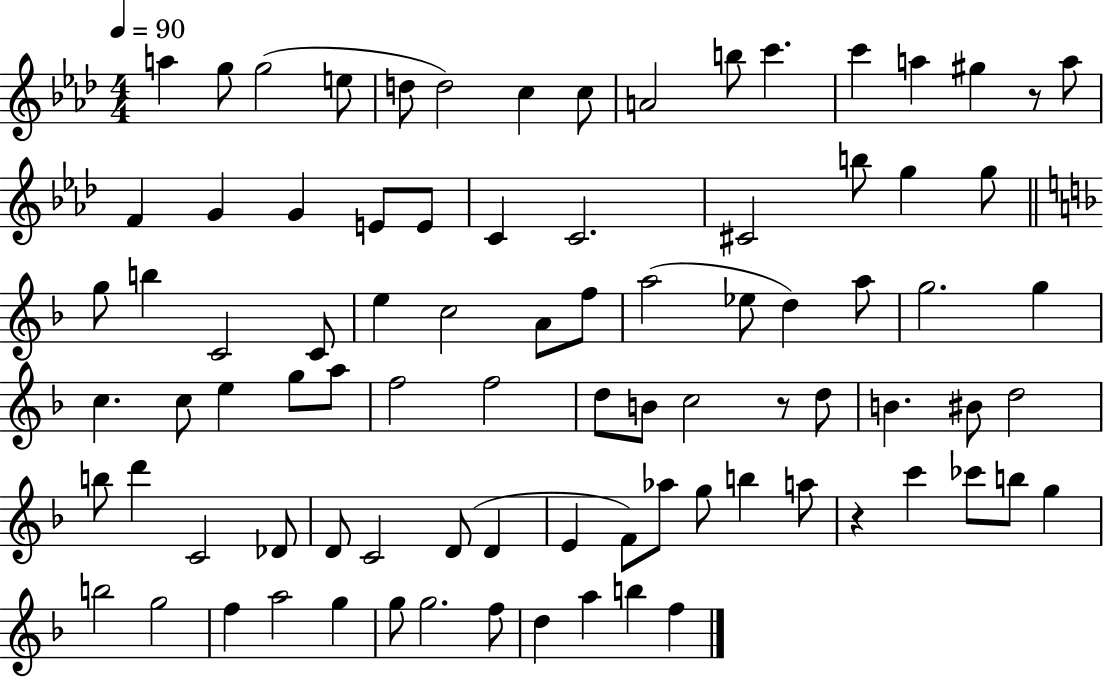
A5/q G5/e G5/h E5/e D5/e D5/h C5/q C5/e A4/h B5/e C6/q. C6/q A5/q G#5/q R/e A5/e F4/q G4/q G4/q E4/e E4/e C4/q C4/h. C#4/h B5/e G5/q G5/e G5/e B5/q C4/h C4/e E5/q C5/h A4/e F5/e A5/h Eb5/e D5/q A5/e G5/h. G5/q C5/q. C5/e E5/q G5/e A5/e F5/h F5/h D5/e B4/e C5/h R/e D5/e B4/q. B#4/e D5/h B5/e D6/q C4/h Db4/e D4/e C4/h D4/e D4/q E4/q F4/e Ab5/e G5/e B5/q A5/e R/q C6/q Cb6/e B5/e G5/q B5/h G5/h F5/q A5/h G5/q G5/e G5/h. F5/e D5/q A5/q B5/q F5/q